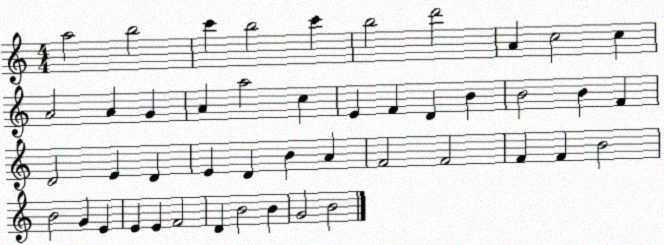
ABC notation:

X:1
T:
M:4/4
L:1/8
K:C
a4 b4 | c'2 b4 c'2 | b4 d'4 | A2 c4 c2 |
A4 A2 G2 | A2 a4 c2 | E2 F2 D2 B2 | B4 B2 F2 |
D4 E2 D2 | E2 D2 B2 A2 | F4 F4 | F2 F2 B4 |
B4 G2 E2 | E2 E2 F4 | D2 B4 B2 | G4 B4 |]